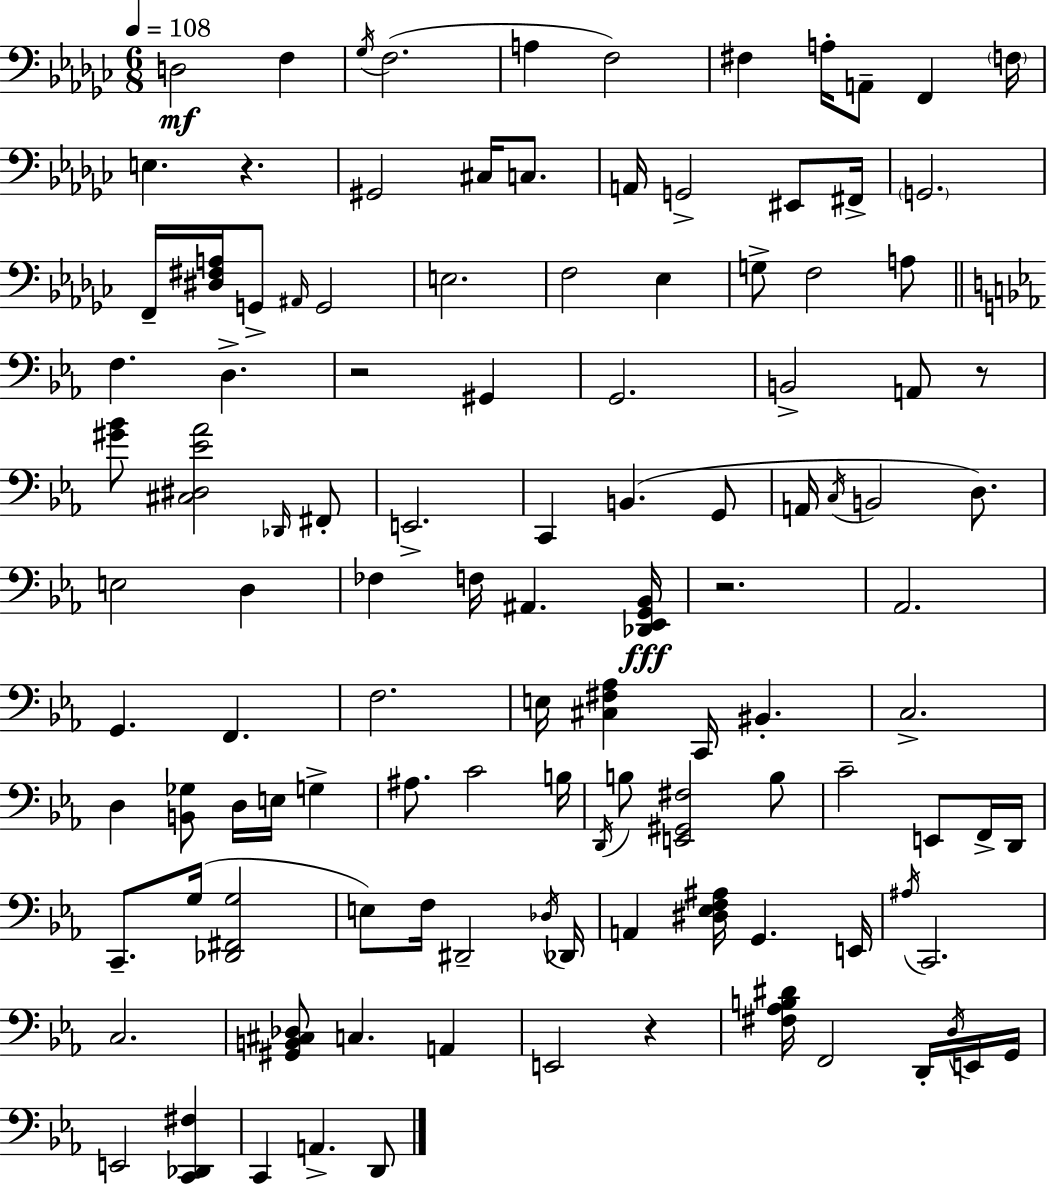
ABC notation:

X:1
T:
M:6/8
L:1/8
Q:1/4=108
K:Ebm clef=bass
!mf!=D,4 F,2 | {/G,/2} (F,6 | =A,2 F,4) | ^F,2 .=A,/2 !tenuto!=A,, =F,,2 =F,/2 |
=E,3 z3 | ^G,,4 ^C,/2 =C,3/2 | =A,,/2 !accent!=G,,4 ^E,, !accent!^F,,/2 | =G,,6 |
!tenuto!F,,/2 [^D,^F,=A,]/2 !accent!=G,, {^A,,/2} =G,,4 | =E,6 | F,4 E,2 | !accent!=G, F,4 =A, ||
K:Cm clef=bass
F,3 !accent!D,3 | z4 ^G,,2 | G,,6 | !accent!=B,,4 =A,, z |
[^GB] [^C,^D,EA]4 {_D,,/2} .^F,, | !accent!=E,,6 | C,,2 (=B,,3 G,, | =A,,/2 {/C,/2} =B,,4 D,3/2) |
=E,4 D,2 | _F,2 =F,/2 ^A,,3 !fff![_D,,E,,G,,B,,]/2 | z6 | A,,6 |
G,,3 F,,3 | F,6 | =E,/2 [^C,^F,A,]2 =C,,/2 .^B,,3 | !accent!C,6 |
D,2 [=B,,_G,] D,/2 =E,/2 !accent!=G,2 | ^A,3/2 C4 =B,/2 | {/D,,/2} =B, [=E,,^G,,^F,]4 =B, | !tenuto!C4 =E,, !accent!F,,/2 D,,/2 |
!tenuto!C,,3/2 (G,/2 [_D,,^F,,G,]4 | =E,) F,/2 !tenuto!^D,,4 {/_D,/2} _D,,/2 | =A,,2 [^D,E,F,^A,]/2 G,,3 =E,,/2 | {/^A,/2} C,,6 |
C,6 | [^G,,=B,,^C,_D,] =C,3 =A,,2 | =E,,4 z2 | [^F,A,=B,^D]/2 =F,,4 .=D,,/2 {/=D,/2} =E,,/2 G,,/2 |
=E,,4 [C,,_D,,^F,]2 | C,,2 !accent!=A,,3 D,, |]